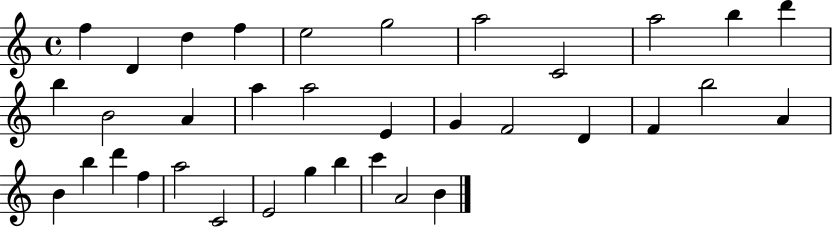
{
  \clef treble
  \time 4/4
  \defaultTimeSignature
  \key c \major
  f''4 d'4 d''4 f''4 | e''2 g''2 | a''2 c'2 | a''2 b''4 d'''4 | \break b''4 b'2 a'4 | a''4 a''2 e'4 | g'4 f'2 d'4 | f'4 b''2 a'4 | \break b'4 b''4 d'''4 f''4 | a''2 c'2 | e'2 g''4 b''4 | c'''4 a'2 b'4 | \break \bar "|."
}